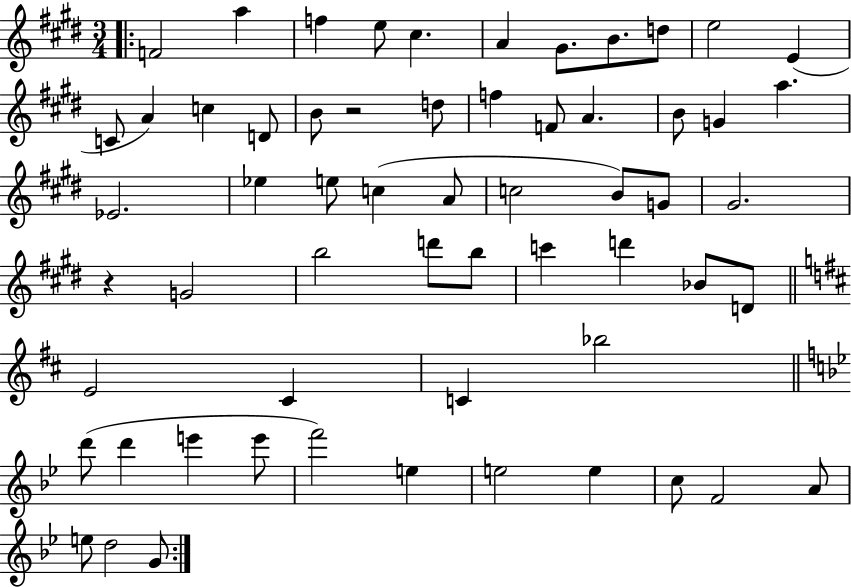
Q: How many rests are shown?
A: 2